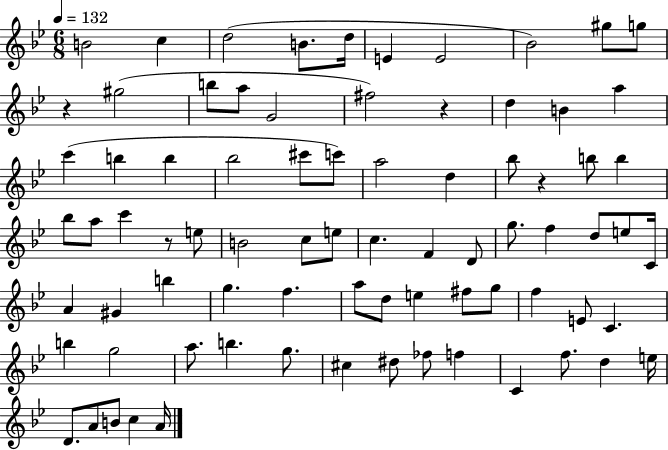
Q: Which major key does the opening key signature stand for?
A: Bb major